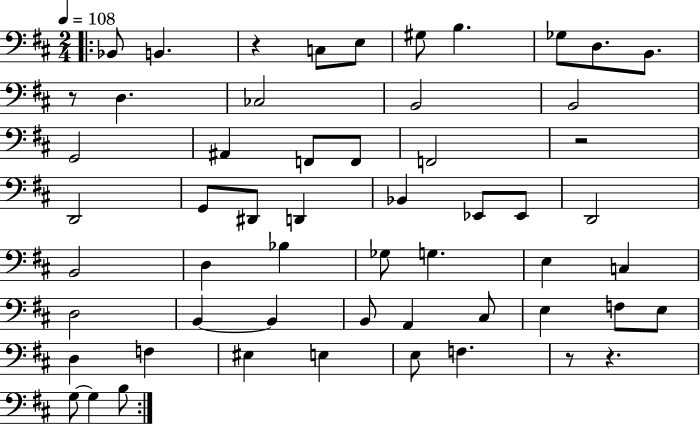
{
  \clef bass
  \numericTimeSignature
  \time 2/4
  \key d \major
  \tempo 4 = 108
  \repeat volta 2 { \bar ".|:" bes,8 b,4. | r4 c8 e8 | gis8 b4. | ges8 d8. b,8. | \break r8 d4. | ces2 | b,2 | b,2 | \break g,2 | ais,4 f,8 f,8 | f,2 | r2 | \break d,2 | g,8 dis,8 d,4 | bes,4 ees,8 ees,8 | d,2 | \break b,2 | d4 bes4 | ges8 g4. | e4 c4 | \break d2 | b,4~ b,4 | b,8 a,4 cis8 | e4 f8 e8 | \break d4 f4 | eis4 e4 | e8 f4. | r8 r4. | \break g8~ g4 b8 | }
}